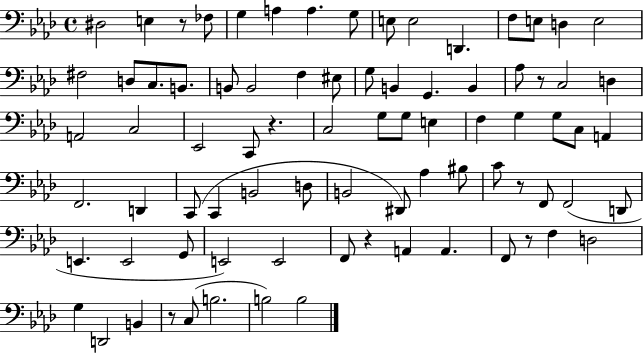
D#3/h E3/q R/e Fb3/e G3/q A3/q A3/q. G3/e E3/e E3/h D2/q. F3/e E3/e D3/q E3/h F#3/h D3/e C3/e. B2/e. B2/e B2/h F3/q E#3/e G3/e B2/q G2/q. B2/q Ab3/e R/e C3/h D3/q A2/h C3/h Eb2/h C2/e R/q. C3/h G3/e G3/e E3/q F3/q G3/q G3/e C3/e A2/q F2/h. D2/q C2/e C2/q B2/h D3/e B2/h D#2/e Ab3/q B#3/e C4/e R/e F2/e F2/h D2/e E2/q. E2/h G2/e E2/h E2/h F2/e R/q A2/q A2/q. F2/e R/e F3/q D3/h G3/q D2/h B2/q R/e C3/e B3/h. B3/h B3/h